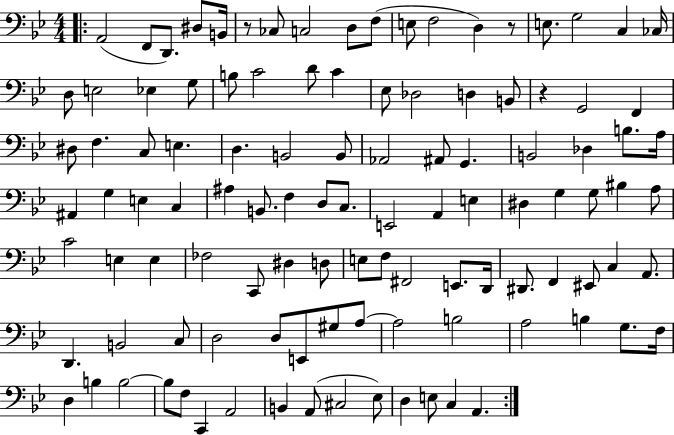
{
  \clef bass
  \numericTimeSignature
  \time 4/4
  \key bes \major
  \repeat volta 2 { \bar ".|:" a,2( f,8 d,8.) dis8 b,16 | r8 ces8 c2 d8 f8( | e8 f2 d4) r8 | e8. g2 c4 ces16 | \break d8 e2 ees4 g8 | b8 c'2 d'8 c'4 | ees8 des2 d4 b,8 | r4 g,2 f,4 | \break dis8 f4. c8 e4. | d4. b,2 b,8 | aes,2 ais,8 g,4. | b,2 des4 b8. a16 | \break ais,4 g4 e4 c4 | ais4 b,8. f4 d8 c8. | e,2 a,4 e4 | dis4 g4 g8 bis4 a8 | \break c'2 e4 e4 | fes2 c,8 dis4 d8 | e8 f8 fis,2 e,8. d,16 | dis,8. f,4 eis,8 c4 a,8. | \break d,4. b,2 c8 | d2 d8 e,8 gis8 a8~ | a2 b2 | a2 b4 g8. f16 | \break d4 b4 b2~ | b8 f8 c,4 a,2 | b,4 a,8( cis2 ees8) | d4 e8 c4 a,4. | \break }
}